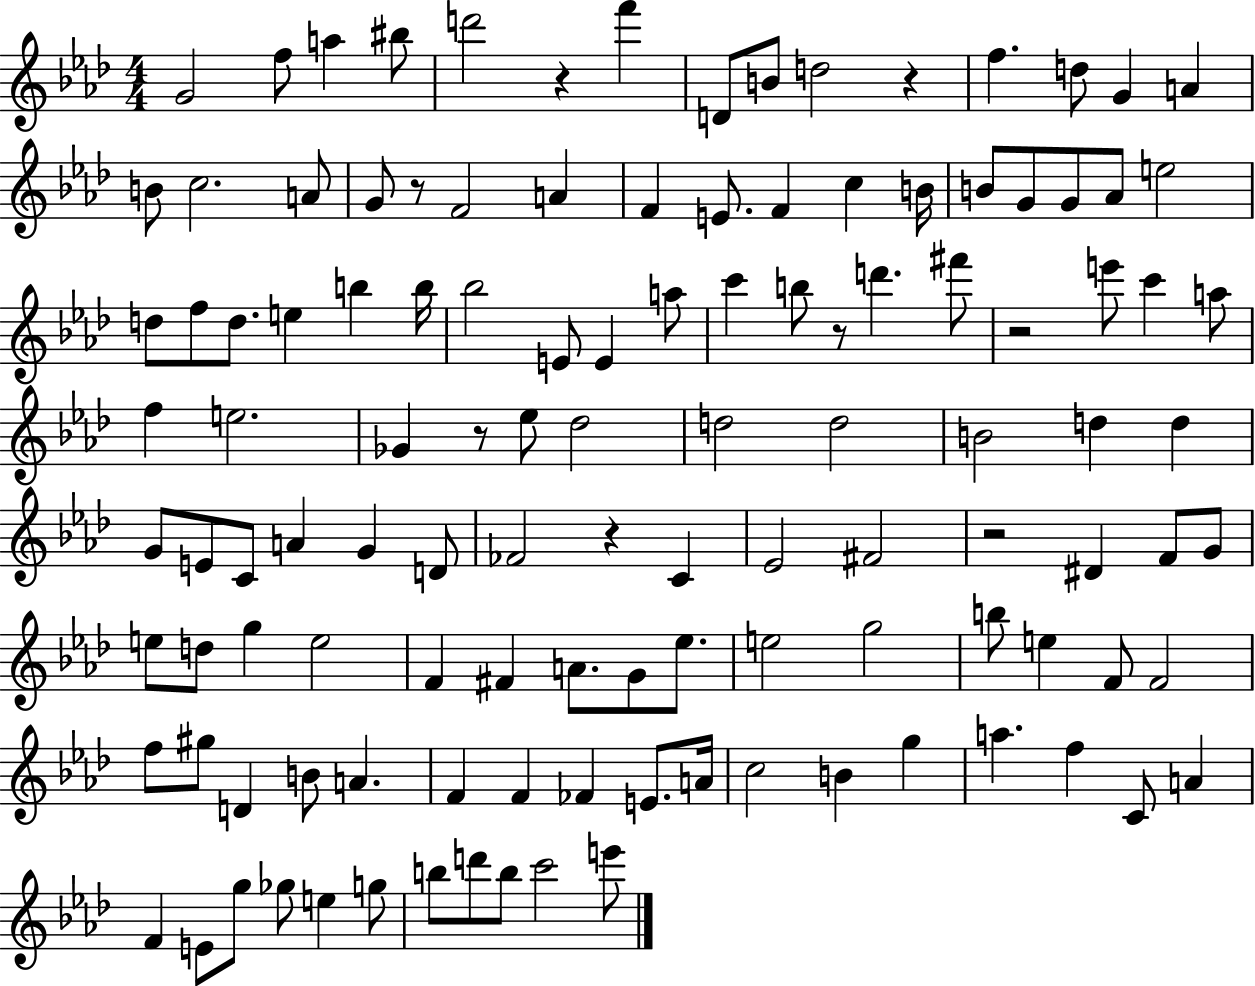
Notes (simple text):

G4/h F5/e A5/q B#5/e D6/h R/q F6/q D4/e B4/e D5/h R/q F5/q. D5/e G4/q A4/q B4/e C5/h. A4/e G4/e R/e F4/h A4/q F4/q E4/e. F4/q C5/q B4/s B4/e G4/e G4/e Ab4/e E5/h D5/e F5/e D5/e. E5/q B5/q B5/s Bb5/h E4/e E4/q A5/e C6/q B5/e R/e D6/q. F#6/e R/h E6/e C6/q A5/e F5/q E5/h. Gb4/q R/e Eb5/e Db5/h D5/h D5/h B4/h D5/q D5/q G4/e E4/e C4/e A4/q G4/q D4/e Fb4/h R/q C4/q Eb4/h F#4/h R/h D#4/q F4/e G4/e E5/e D5/e G5/q E5/h F4/q F#4/q A4/e. G4/e Eb5/e. E5/h G5/h B5/e E5/q F4/e F4/h F5/e G#5/e D4/q B4/e A4/q. F4/q F4/q Fb4/q E4/e. A4/s C5/h B4/q G5/q A5/q. F5/q C4/e A4/q F4/q E4/e G5/e Gb5/e E5/q G5/e B5/e D6/e B5/e C6/h E6/e